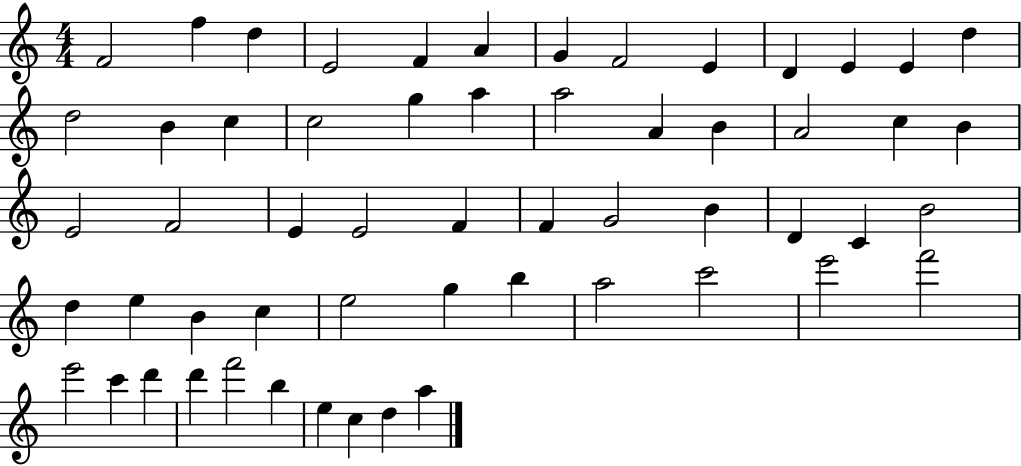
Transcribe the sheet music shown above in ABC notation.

X:1
T:
M:4/4
L:1/8
K:C
F4 f2 d2 | E4 F2 A2 | G2 F4 E2 | D2 E2 E2 d2 |
d4 B2 c2 | c4 g2 a2 | a4 A2 B2 | A4 c2 B2 |
E4 F4 | E2 E4 F2 | F2 G4 B2 | D2 C2 B4 |
d2 e2 B2 c2 | e4 g2 b2 | a4 c'4 | e'4 f'4 |
e'4 c'2 d'2 | d'2 f'4 b2 | e2 c2 d2 a2 |]